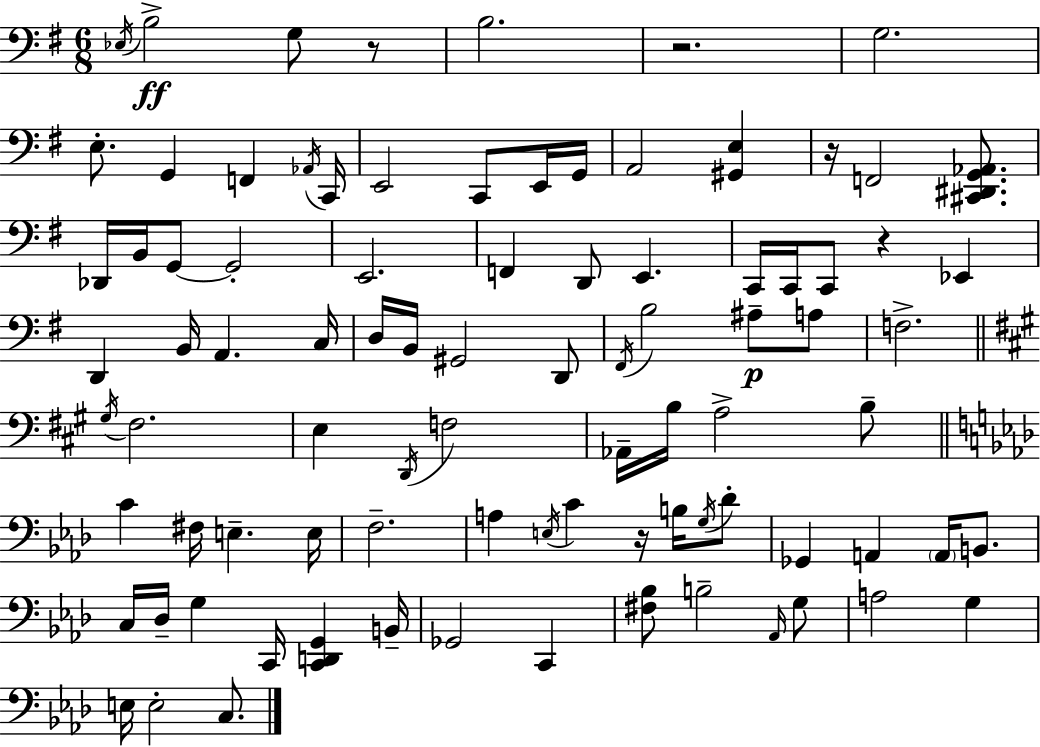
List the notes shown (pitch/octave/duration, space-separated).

{Eb3/s} B3/h G3/e R/e B3/h. R/h. G3/h. E3/e. G2/q F2/q {Ab2/s} C2/s E2/h C2/e E2/s G2/s A2/h [G#2,E3]/q R/s F2/h [C#2,D#2,G2,Ab2]/e. Db2/s B2/s G2/e G2/h E2/h. F2/q D2/e E2/q. C2/s C2/s C2/e R/q Eb2/q D2/q B2/s A2/q. C3/s D3/s B2/s G#2/h D2/e {F#2/s} B3/h A#3/e A3/e F3/h. {G#3/s} F#3/h. E3/q {D2/s} F3/h Ab2/s B3/s A3/h B3/e C4/q F#3/s E3/q. E3/s F3/h. A3/q {E3/s} C4/q R/s B3/s {G3/s} Db4/e Gb2/q A2/q A2/s B2/e. C3/s Db3/s G3/q C2/s [C2,D2,G2]/q B2/s Gb2/h C2/q [F#3,Bb3]/e B3/h {Ab2/s} G3/e A3/h G3/q E3/s E3/h C3/e.